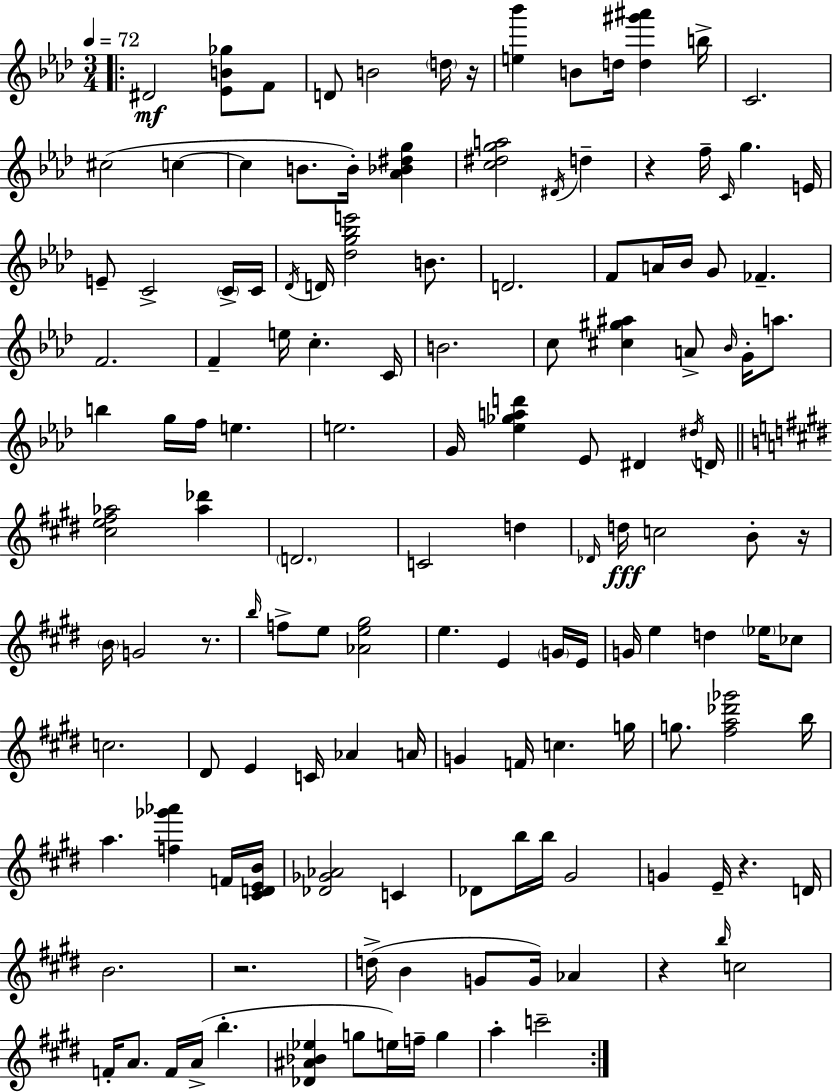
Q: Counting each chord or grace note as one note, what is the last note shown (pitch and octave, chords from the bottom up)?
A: C6